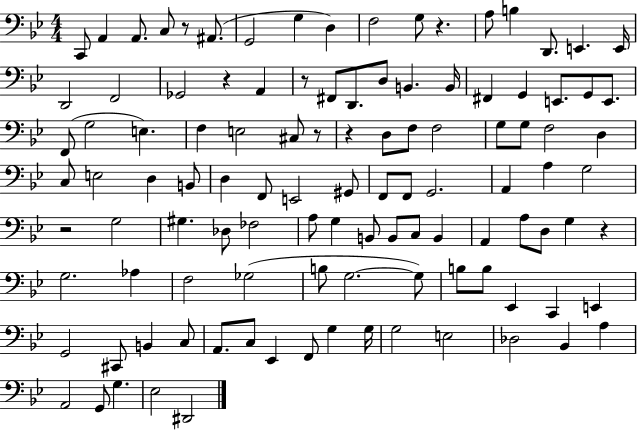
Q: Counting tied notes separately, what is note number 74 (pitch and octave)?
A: Gb3